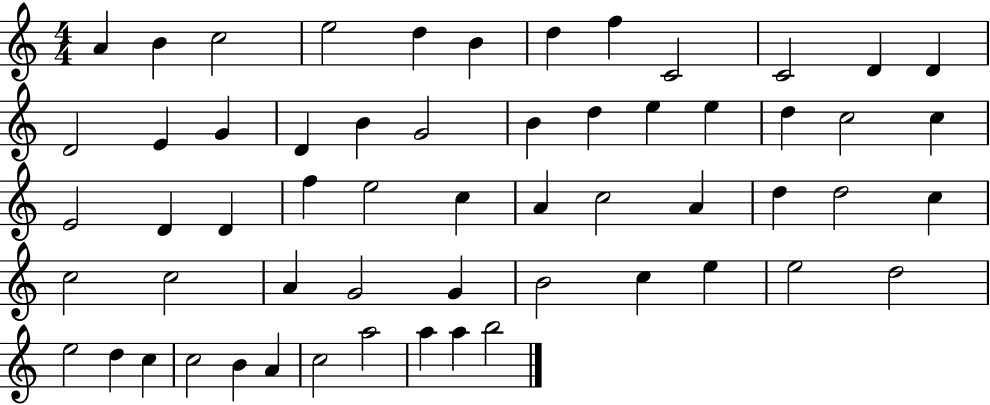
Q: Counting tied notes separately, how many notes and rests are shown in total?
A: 58